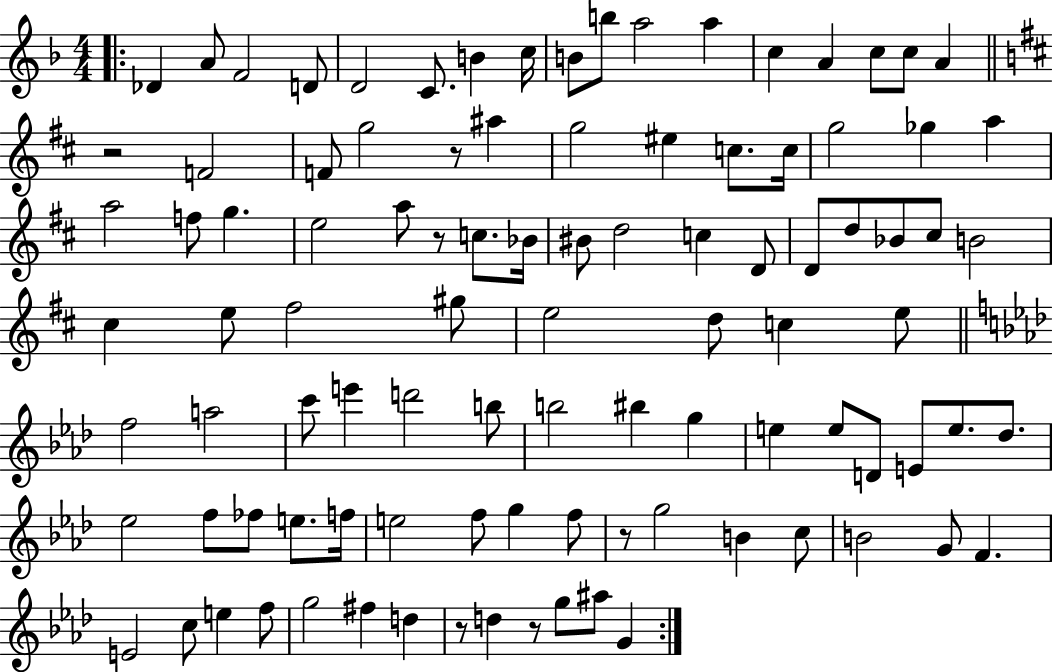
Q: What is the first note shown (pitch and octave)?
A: Db4